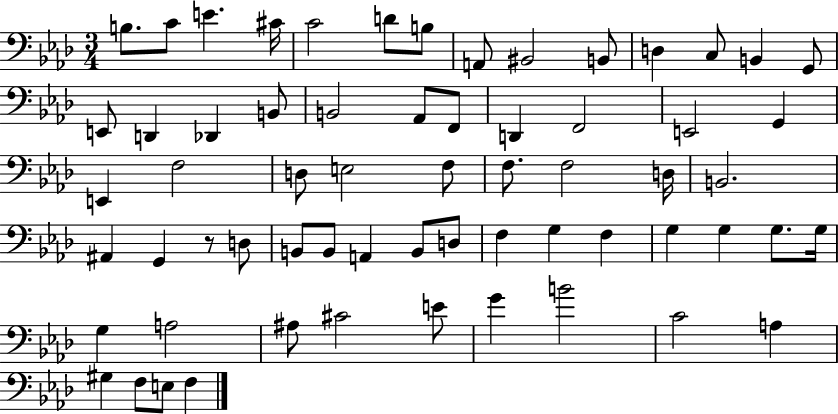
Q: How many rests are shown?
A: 1